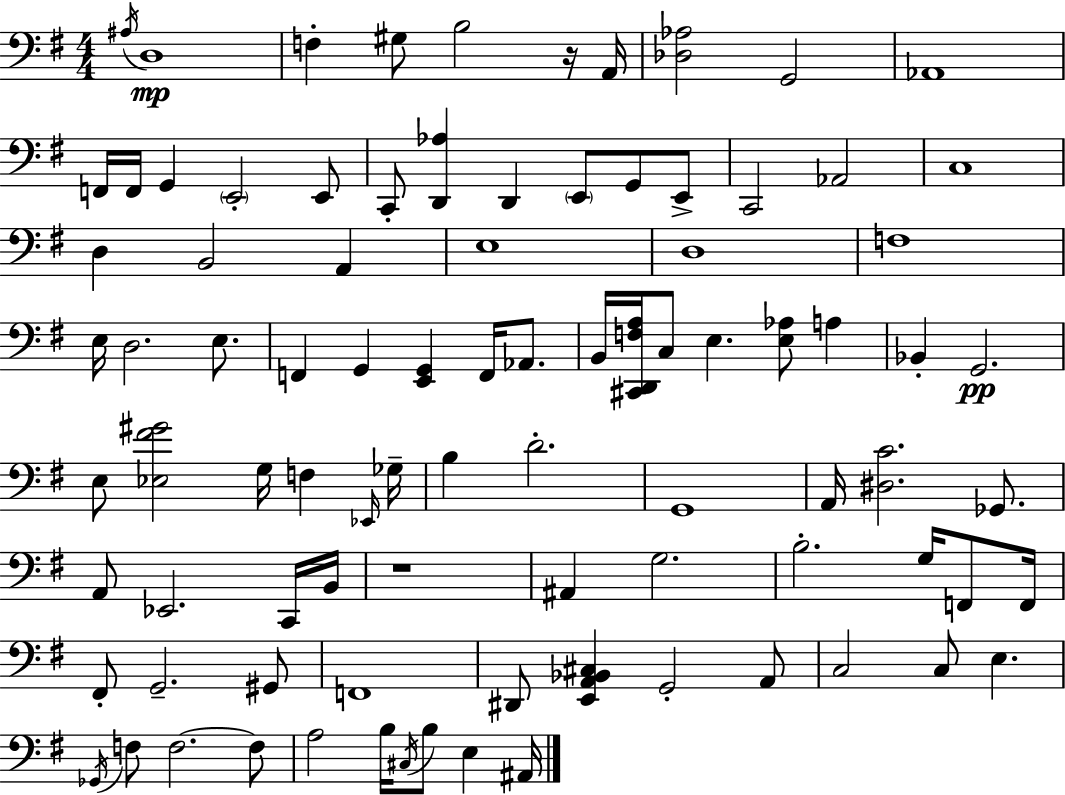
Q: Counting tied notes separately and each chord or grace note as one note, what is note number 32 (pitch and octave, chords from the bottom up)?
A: E3